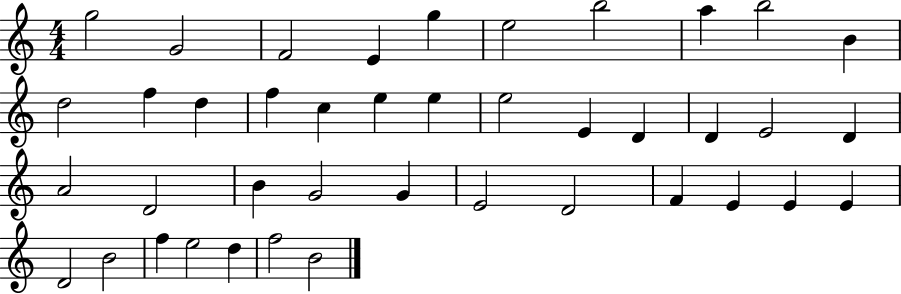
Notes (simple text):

G5/h G4/h F4/h E4/q G5/q E5/h B5/h A5/q B5/h B4/q D5/h F5/q D5/q F5/q C5/q E5/q E5/q E5/h E4/q D4/q D4/q E4/h D4/q A4/h D4/h B4/q G4/h G4/q E4/h D4/h F4/q E4/q E4/q E4/q D4/h B4/h F5/q E5/h D5/q F5/h B4/h